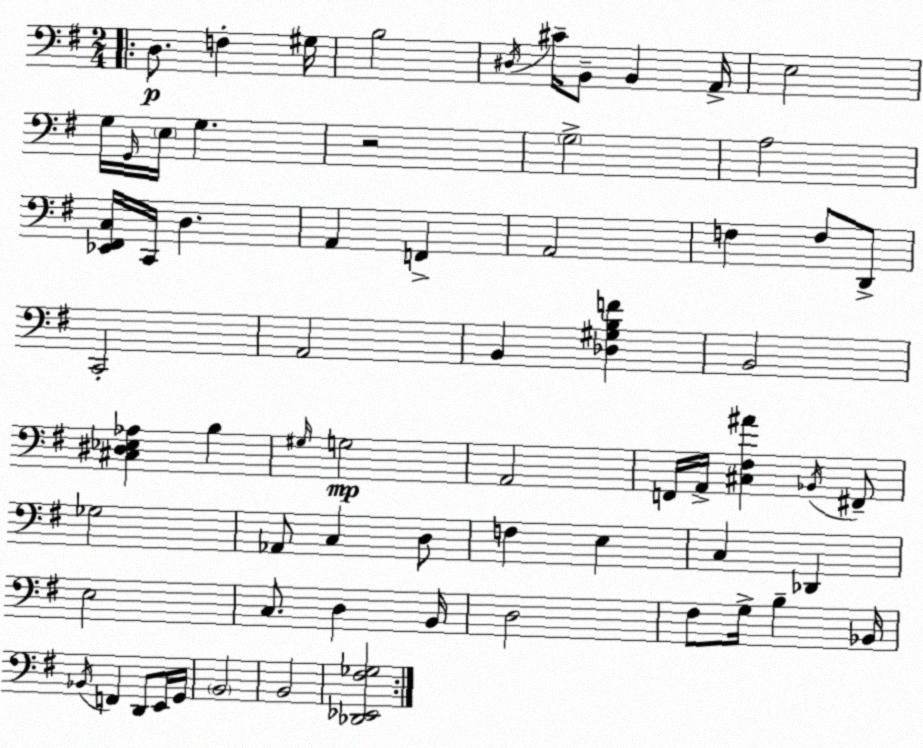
X:1
T:
M:2/4
L:1/8
K:Em clef=bass
|: !p!D,3/2 .=F,2 ^G,/2 | B,4 | {/^D,/2} !tenuto!^C/2 !tenuto!B,, B,,2 !accent!A,,/2 | E,4 |
G,/2 {G,,/2} E,/2 G,3 | z4 | !accent!G,4 | A,4 |
[_E,,F,,C,]/2 C,,/2 D,3 | A,,2 !accent!=F,,2 | A,,4 | =F,2 =F, !accent!D,, |
.C,,4 | A,,4 | B,,2 [_D,^G,B,=F]2 | B,,4 |
[^C,^D,_E,_A,]2 B,2 | {^G,/2} !mp!=G,4 | A,,4 | =F,,/2 !accent!A,,/2 [^C,^F,^A]2 {/_B,,/2} !tenuto!^F,, |
_G,4 | _A,, C,2 D, | =F,2 E,2 | C,2 _D,,2 |
E,4 | C,3/2 D,2 B,,/2 | D,4 | F, !accent!G,/2 !tenuto!B,2 _B,,/2 |
{/_B,,/2} =F,,2 D,, E,,/2 G,,/2 | B,,4 | B,,4 | [_D,,_E,,F,_G,]4 :|